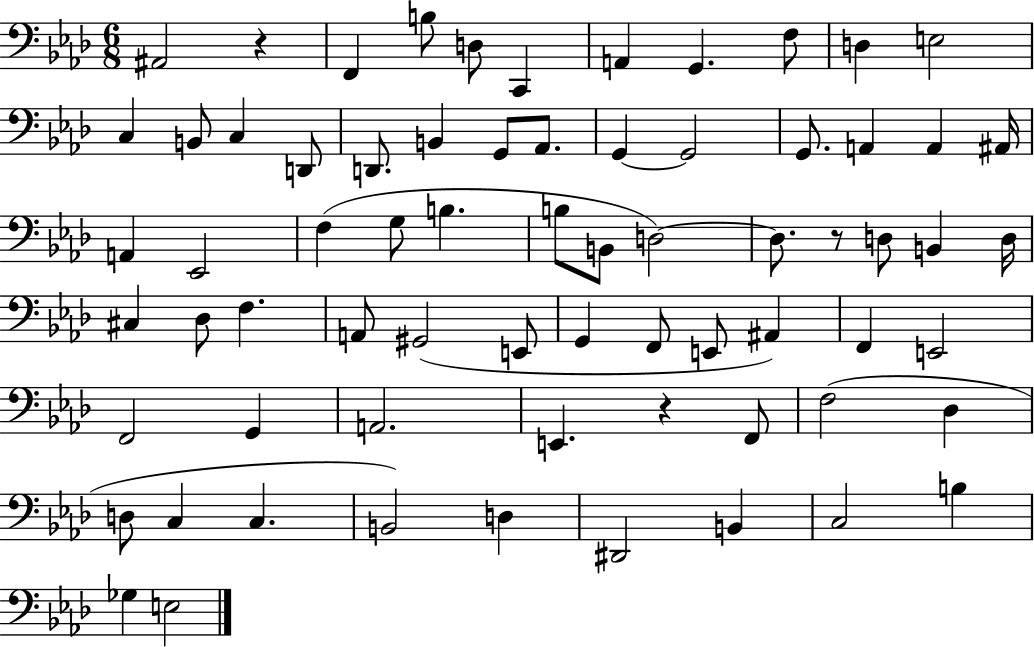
A#2/h R/q F2/q B3/e D3/e C2/q A2/q G2/q. F3/e D3/q E3/h C3/q B2/e C3/q D2/e D2/e. B2/q G2/e Ab2/e. G2/q G2/h G2/e. A2/q A2/q A#2/s A2/q Eb2/h F3/q G3/e B3/q. B3/e B2/e D3/h D3/e. R/e D3/e B2/q D3/s C#3/q Db3/e F3/q. A2/e G#2/h E2/e G2/q F2/e E2/e A#2/q F2/q E2/h F2/h G2/q A2/h. E2/q. R/q F2/e F3/h Db3/q D3/e C3/q C3/q. B2/h D3/q D#2/h B2/q C3/h B3/q Gb3/q E3/h